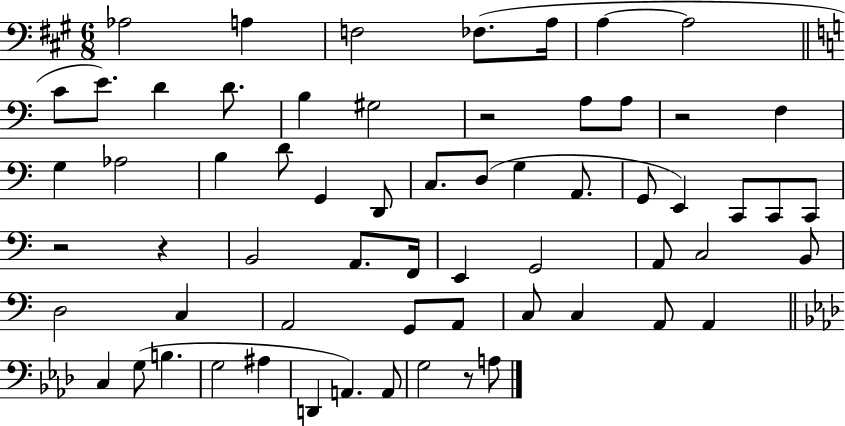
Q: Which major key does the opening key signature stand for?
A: A major